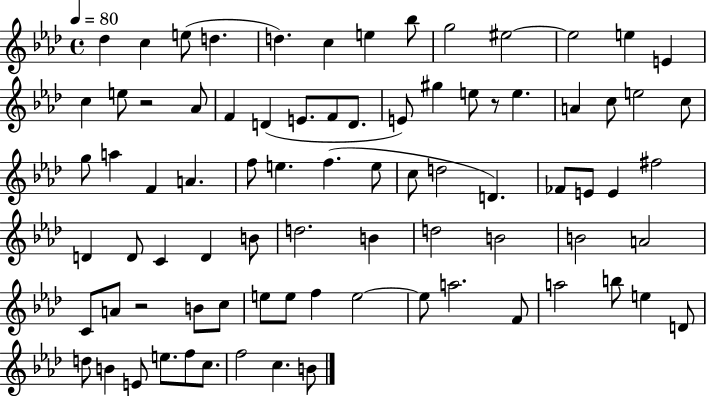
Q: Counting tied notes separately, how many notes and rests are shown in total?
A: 82